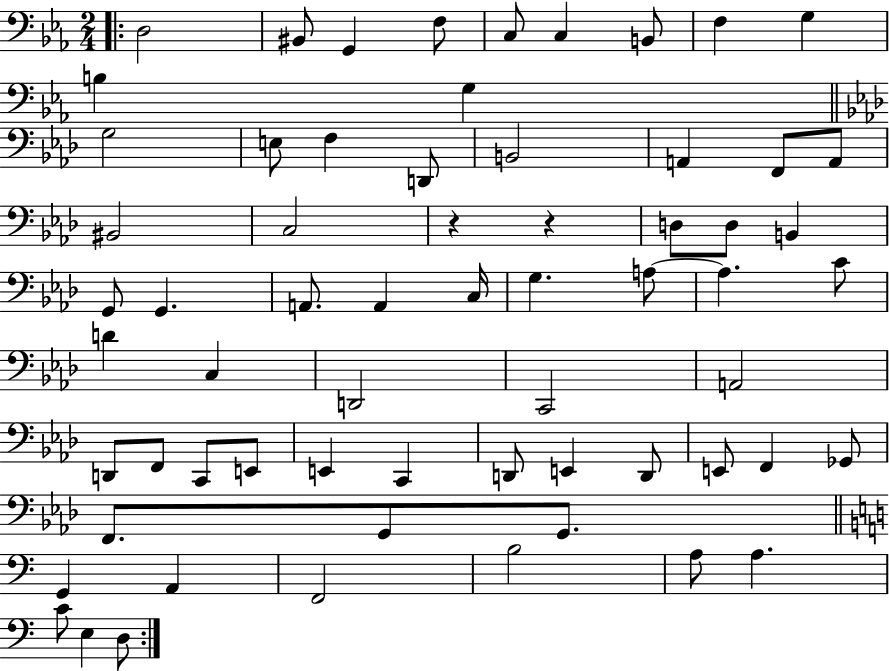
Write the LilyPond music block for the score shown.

{
  \clef bass
  \numericTimeSignature
  \time 2/4
  \key ees \major
  \repeat volta 2 { \bar ".|:" d2 | bis,8 g,4 f8 | c8 c4 b,8 | f4 g4 | \break b4 g4 | \bar "||" \break \key aes \major g2 | e8 f4 d,8 | b,2 | a,4 f,8 a,8 | \break bis,2 | c2 | r4 r4 | d8 d8 b,4 | \break g,8 g,4. | a,8. a,4 c16 | g4. a8~ | a4. c'8 | \break d'4 c4 | d,2 | c,2 | a,2 | \break d,8 f,8 c,8 e,8 | e,4 c,4 | d,8 e,4 d,8 | e,8 f,4 ges,8 | \break f,8. g,8 g,8. | \bar "||" \break \key c \major g,4 a,4 | f,2 | b2 | a8 a4. | \break c'8 e4 d8 | }
}